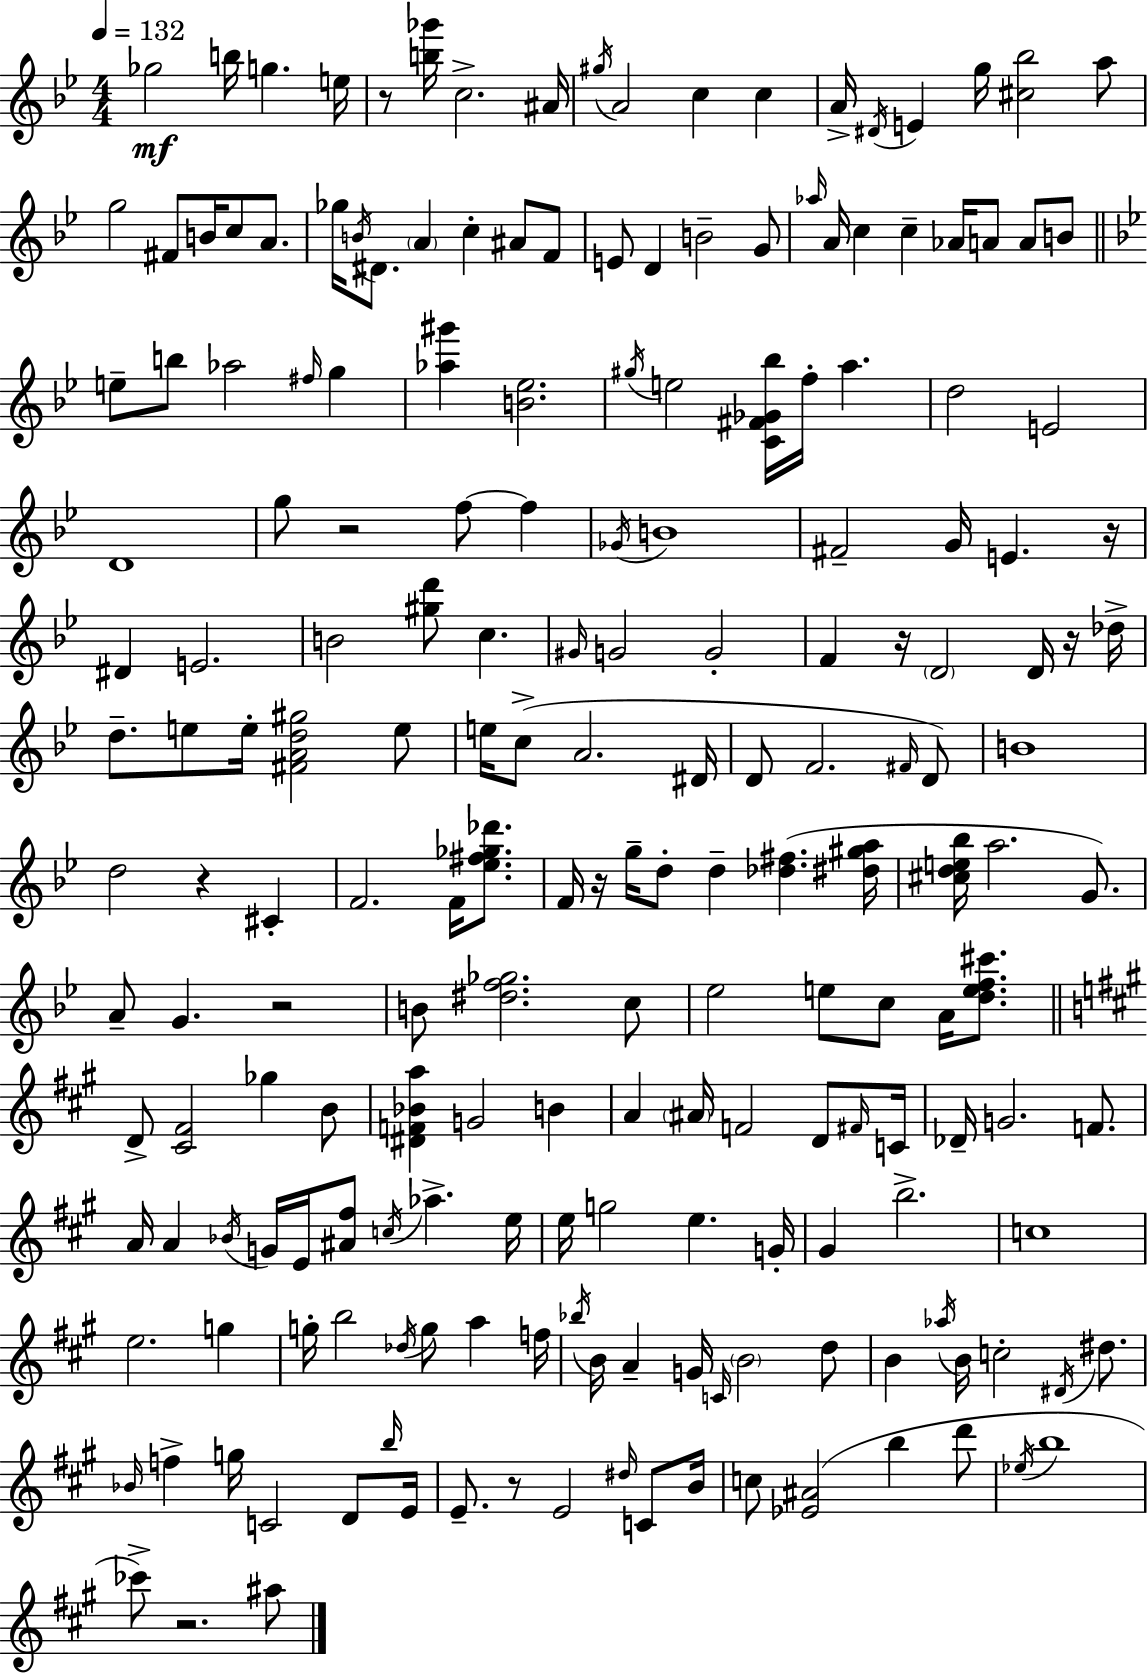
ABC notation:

X:1
T:
M:4/4
L:1/8
Q:1/4=132
K:Gm
!mf!_g4 =b/2 =g3 =e/2 | z [=b_g']/2 !accent!c6 ^A/2 | {/^g/2} A4 c2 c2 | !accent!A/2 {/^D/2} =E2 g/2 [^cb]4 a |
g4 ^F =B/2 c A3/2 | _g/2 {/=B/2} ^D3/2 A2 .c2 ^A F | =E D2 !tenuto!=B4 G | {_a/2} =A/2 c2 !tenuto!c2 _A/2 =A =A =B ||
K:Gm
!tenuto!=e =b _a4 {^f/2} g2 | [_a^g']2 [=Be]6 | {/^g/2} =e4 [C^F_Gb]/2 .=f/2 a3 | d4 =E4 |
D8 | g z4 f- f2 | {/_G/2} =B8 | !tenuto!^F4 G/2 =E3 z/2 |
^D2 =E6 | =B4 [^gd'] c3 | {^G/2} =G4 .=G4 | F2 z/2 D4 D/2 z/2 !accent!_d/2 |
!tenuto!d3/2 =e .=e/2 [^FAd^g]4 =e | =e/2 (!accent!c A6 ^D/2 | D F6 {^F/2} D) | =B8 |
d4 z2 .^C2 | F6 F/2 [e^f_g_d']3/2 | F/2 z/2 !tenuto!g/2 .d !tenuto!d2 ([_d^f]3 [^d^ga]/2 | [^cd=eb]/2 a6 G3/2) |
!tenuto!A G3 z4 | =B [^df_g]6 c | e4 =e c A/2 [d=ef^c']3/2 ||
K:A
!accent!D [CF]4 _g2 B | [^D=F_Ba]2 =G4 =B2 | A2 ^A/2 =F4 D {^F/2} =C/2 | !tenuto!_D/2 =G6 =F3/2 |
A/2 A2 {/_B/2} =G/2 E/2 [^Af] {/=c/2} !accent!_a3 e/2 | e/2 =g4 e3 .=G/2 | G2 !accent!b6 | =c8 |
e6 =g2 | .=g/2 b4 {/_d/2} =g a2 =f/2 | {/_b/2} =B/2 !tenuto!A2 =G/2 {=C/2} =B4 d | B2 {/_a/2} B/2 .=c4 {/^D/2} ^d3/2 |
{_B/2} !accent!=f2 =g/2 =C4 D {=b/2} E/2 | !tenuto!E3/2 z E4 {^d/2} =C B/2 | =c ([_E^A]4 b2 d' | {/_e/2} b8 |
!accent!_c') z6 ^a |]